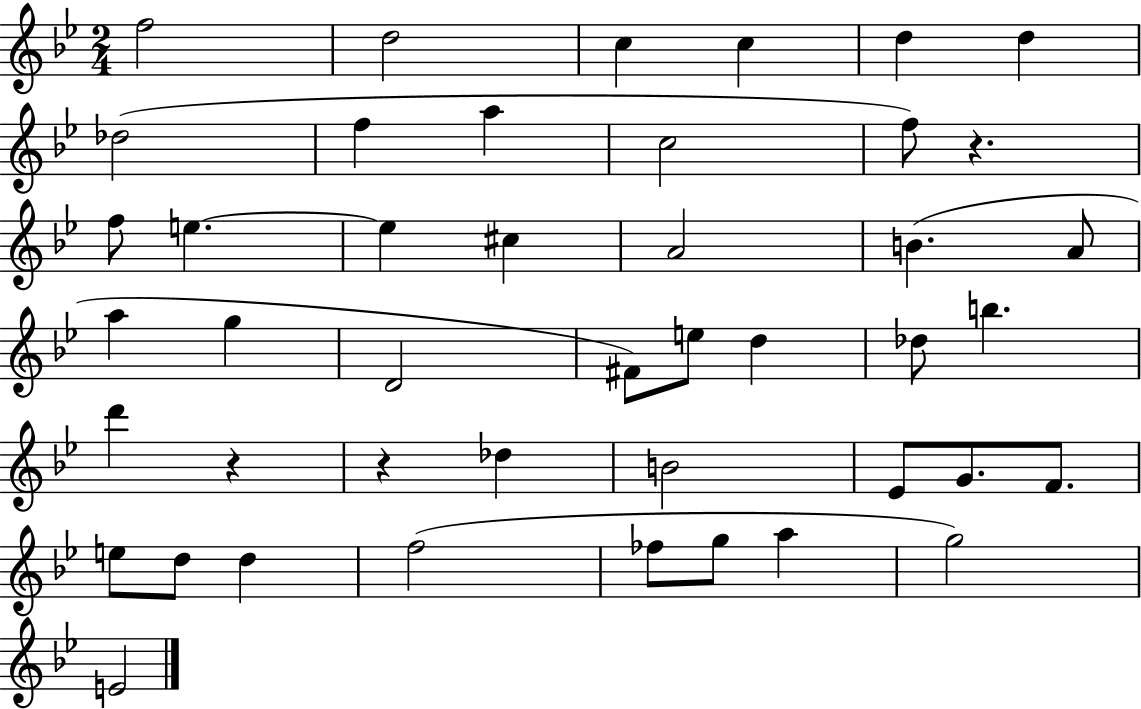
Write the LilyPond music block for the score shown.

{
  \clef treble
  \numericTimeSignature
  \time 2/4
  \key bes \major
  f''2 | d''2 | c''4 c''4 | d''4 d''4 | \break des''2( | f''4 a''4 | c''2 | f''8) r4. | \break f''8 e''4.~ | e''4 cis''4 | a'2 | b'4.( a'8 | \break a''4 g''4 | d'2 | fis'8) e''8 d''4 | des''8 b''4. | \break d'''4 r4 | r4 des''4 | b'2 | ees'8 g'8. f'8. | \break e''8 d''8 d''4 | f''2( | fes''8 g''8 a''4 | g''2) | \break e'2 | \bar "|."
}